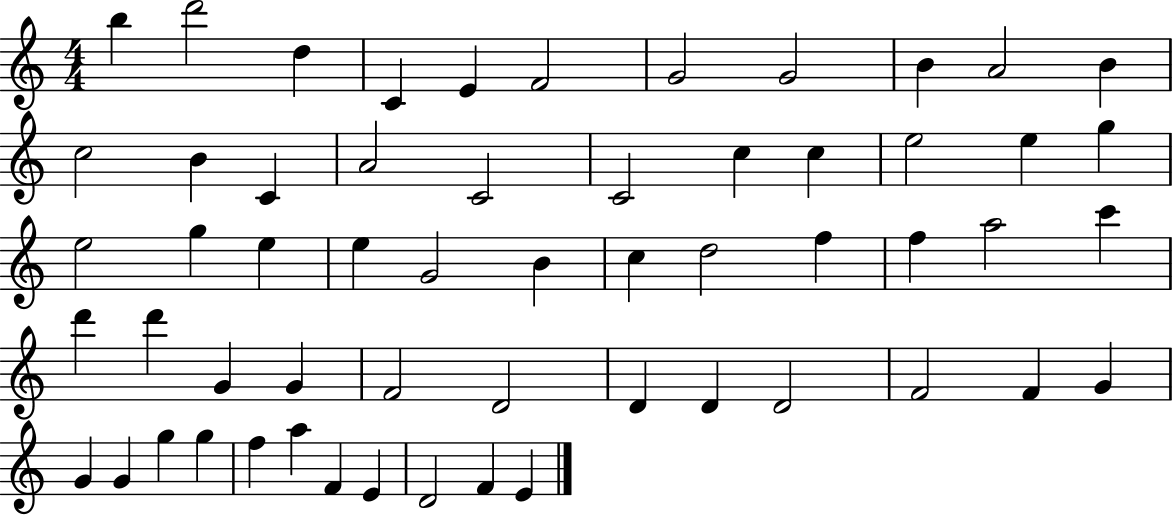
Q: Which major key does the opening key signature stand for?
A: C major